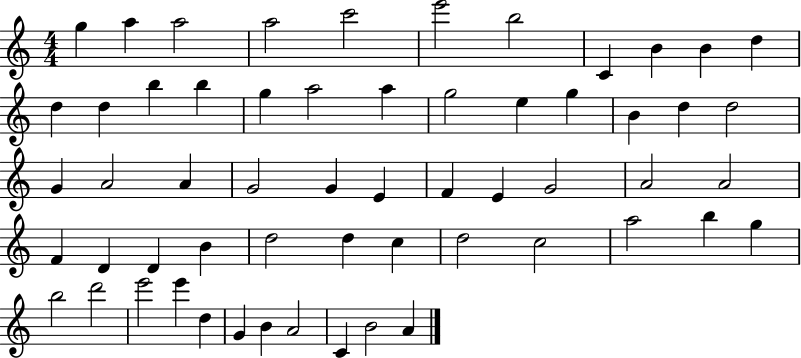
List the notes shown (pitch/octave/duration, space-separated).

G5/q A5/q A5/h A5/h C6/h E6/h B5/h C4/q B4/q B4/q D5/q D5/q D5/q B5/q B5/q G5/q A5/h A5/q G5/h E5/q G5/q B4/q D5/q D5/h G4/q A4/h A4/q G4/h G4/q E4/q F4/q E4/q G4/h A4/h A4/h F4/q D4/q D4/q B4/q D5/h D5/q C5/q D5/h C5/h A5/h B5/q G5/q B5/h D6/h E6/h E6/q D5/q G4/q B4/q A4/h C4/q B4/h A4/q